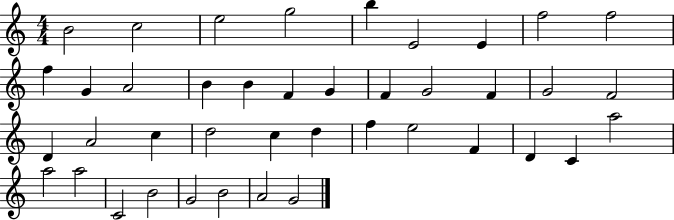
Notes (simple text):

B4/h C5/h E5/h G5/h B5/q E4/h E4/q F5/h F5/h F5/q G4/q A4/h B4/q B4/q F4/q G4/q F4/q G4/h F4/q G4/h F4/h D4/q A4/h C5/q D5/h C5/q D5/q F5/q E5/h F4/q D4/q C4/q A5/h A5/h A5/h C4/h B4/h G4/h B4/h A4/h G4/h